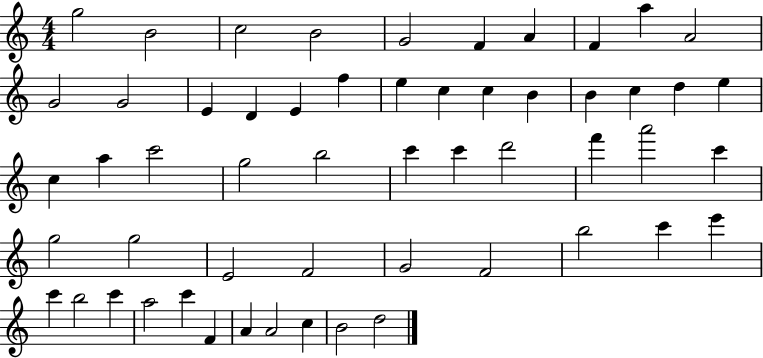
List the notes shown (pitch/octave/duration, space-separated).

G5/h B4/h C5/h B4/h G4/h F4/q A4/q F4/q A5/q A4/h G4/h G4/h E4/q D4/q E4/q F5/q E5/q C5/q C5/q B4/q B4/q C5/q D5/q E5/q C5/q A5/q C6/h G5/h B5/h C6/q C6/q D6/h F6/q A6/h C6/q G5/h G5/h E4/h F4/h G4/h F4/h B5/h C6/q E6/q C6/q B5/h C6/q A5/h C6/q F4/q A4/q A4/h C5/q B4/h D5/h